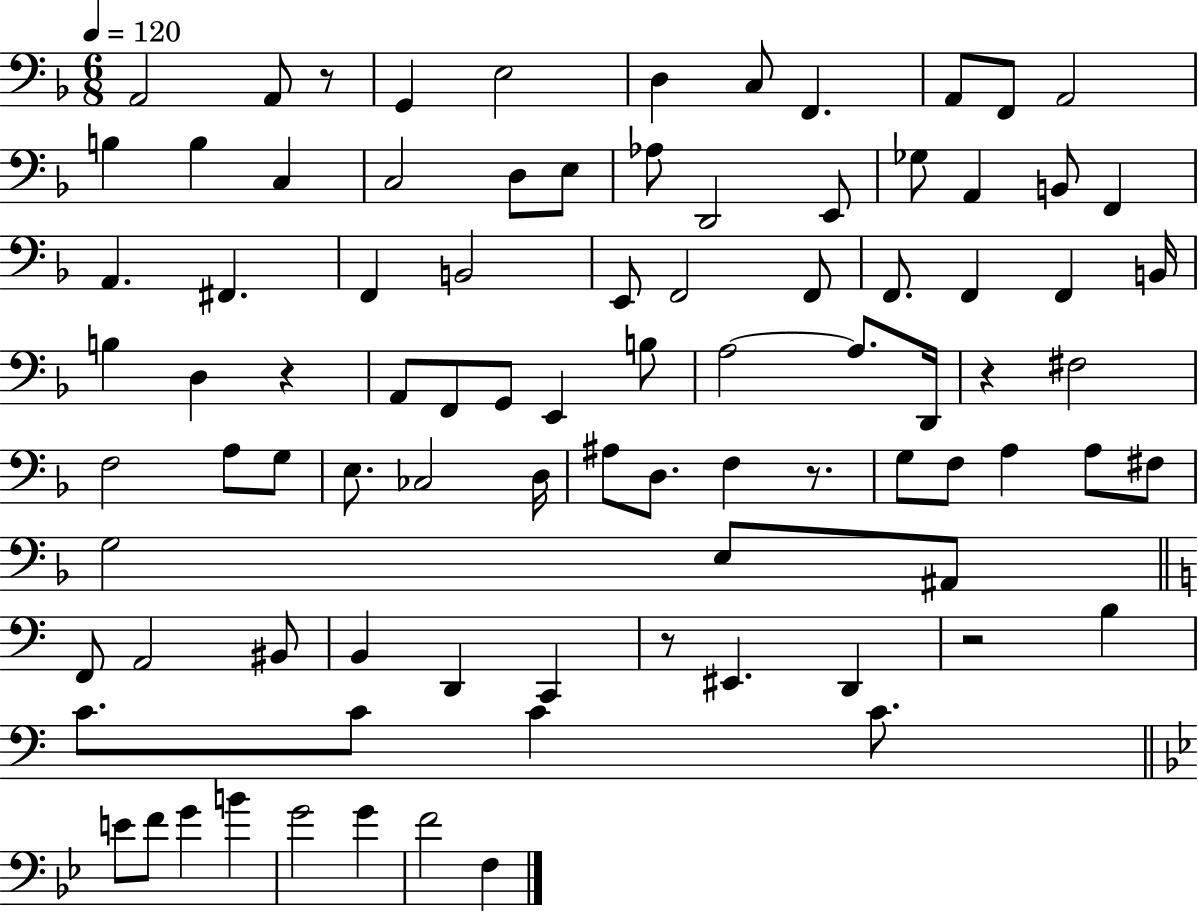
{
  \clef bass
  \numericTimeSignature
  \time 6/8
  \key f \major
  \tempo 4 = 120
  a,2 a,8 r8 | g,4 e2 | d4 c8 f,4. | a,8 f,8 a,2 | \break b4 b4 c4 | c2 d8 e8 | aes8 d,2 e,8 | ges8 a,4 b,8 f,4 | \break a,4. fis,4. | f,4 b,2 | e,8 f,2 f,8 | f,8. f,4 f,4 b,16 | \break b4 d4 r4 | a,8 f,8 g,8 e,4 b8 | a2~ a8. d,16 | r4 fis2 | \break f2 a8 g8 | e8. ces2 d16 | ais8 d8. f4 r8. | g8 f8 a4 a8 fis8 | \break g2 e8 ais,8 | \bar "||" \break \key c \major f,8 a,2 bis,8 | b,4 d,4 c,4 | r8 eis,4. d,4 | r2 b4 | \break c'8. c'8 c'4 c'8. | \bar "||" \break \key g \minor e'8 f'8 g'4 b'4 | g'2 g'4 | f'2 f4 | \bar "|."
}